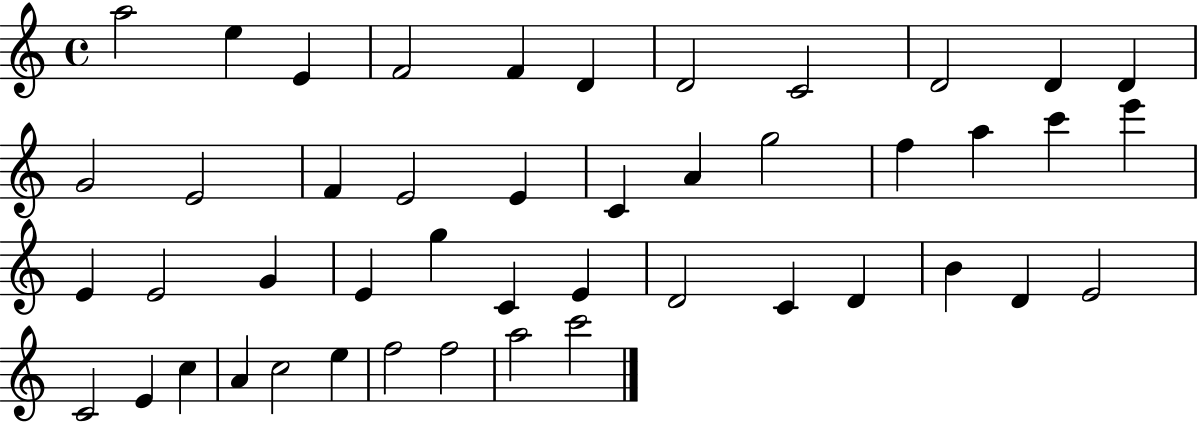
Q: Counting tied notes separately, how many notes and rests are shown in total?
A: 46